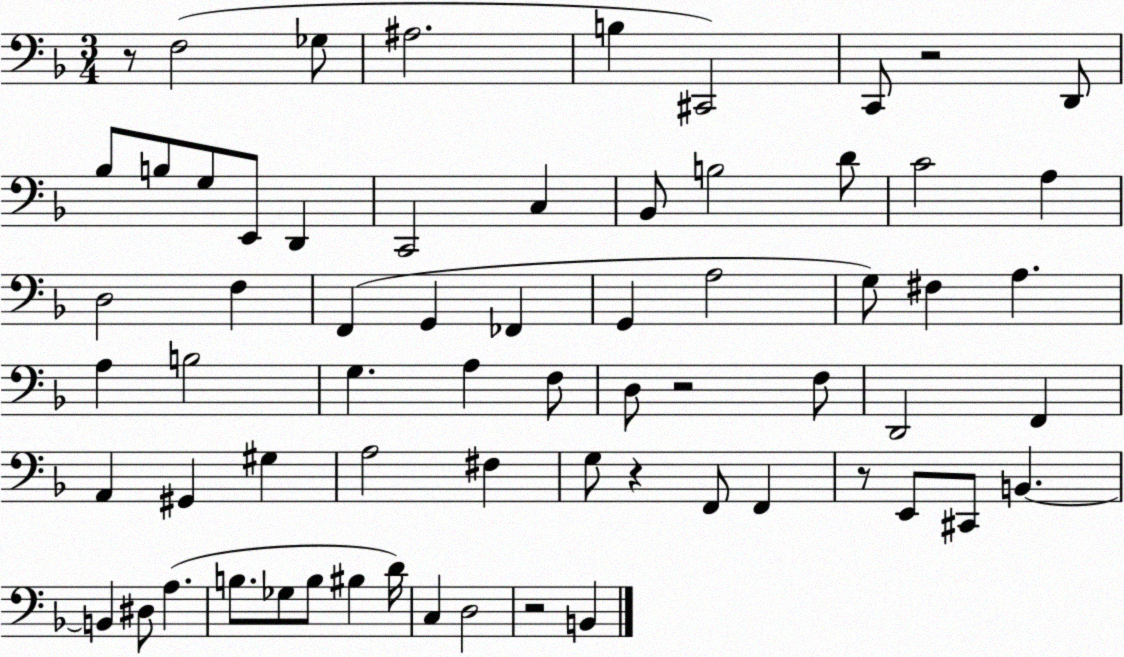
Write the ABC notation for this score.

X:1
T:
M:3/4
L:1/8
K:F clef=bass
z (F,4 _G, | ^A,6 | =B,2 ^C,,4) | C,, z4 D,, |
B, =B, G, E,, D,,2 | C,,4 C,2 | B,, =B,4 D | C4 A,2 |
D,4 F,2 | (F,,2 G,,2 _F,,2 | G,,2 A,4 | G,) ^F,2 A,3 |
A,2 =B,4 | G,3 A,2 F, | D, z4 F, | D,,4 F,,2 |
A,,2 ^G,,2 ^G,2 | A,4 ^F,2 | G, z2 F,, F,,2 | z E,, ^C,, =B,,3- |
=B,,2 ^D, (A,3 | =B,3/2 _G, =B, ^B,2 D/2) | C,2 D,4 | z4 =B,,2 |]